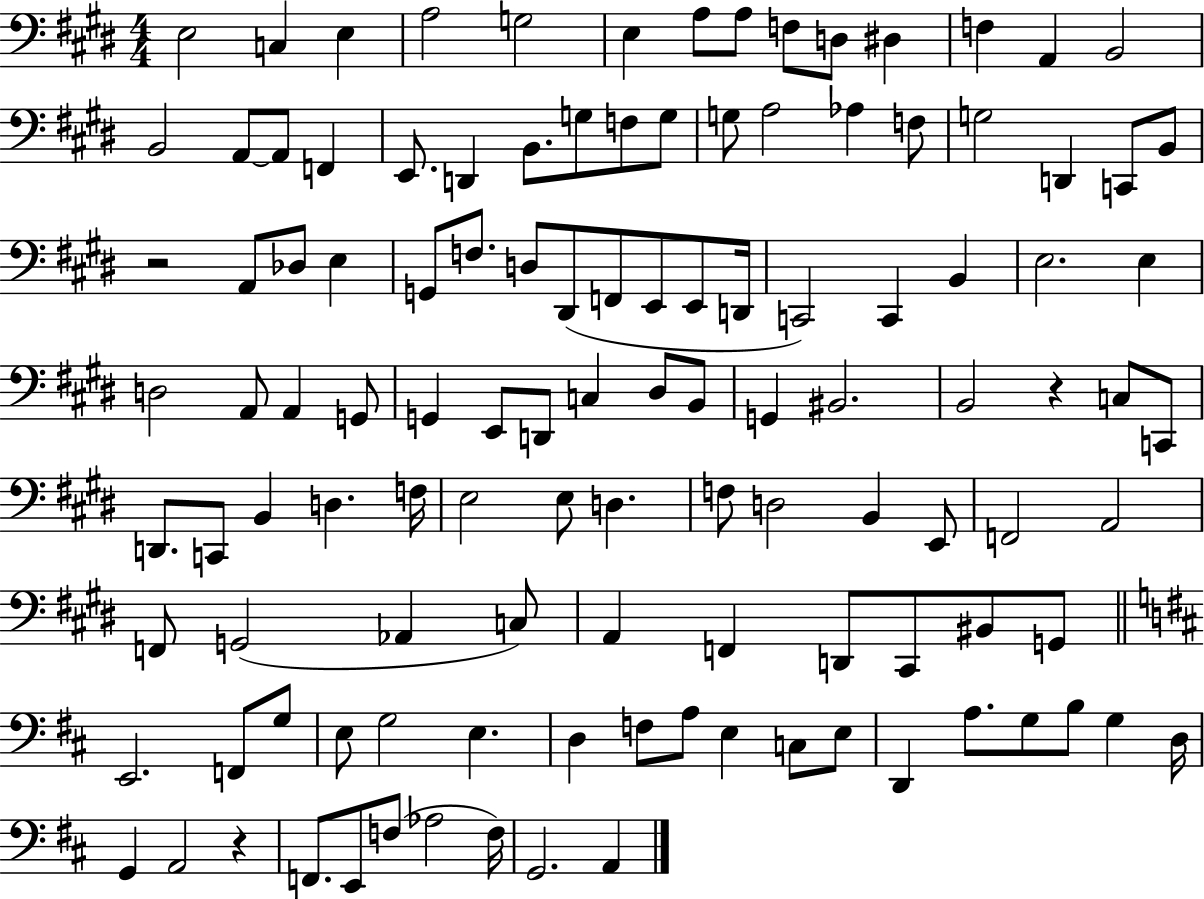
{
  \clef bass
  \numericTimeSignature
  \time 4/4
  \key e \major
  e2 c4 e4 | a2 g2 | e4 a8 a8 f8 d8 dis4 | f4 a,4 b,2 | \break b,2 a,8~ a,8 f,4 | e,8. d,4 b,8. g8 f8 g8 | g8 a2 aes4 f8 | g2 d,4 c,8 b,8 | \break r2 a,8 des8 e4 | g,8 f8. d8 dis,8( f,8 e,8 e,8 d,16 | c,2) c,4 b,4 | e2. e4 | \break d2 a,8 a,4 g,8 | g,4 e,8 d,8 c4 dis8 b,8 | g,4 bis,2. | b,2 r4 c8 c,8 | \break d,8. c,8 b,4 d4. f16 | e2 e8 d4. | f8 d2 b,4 e,8 | f,2 a,2 | \break f,8 g,2( aes,4 c8) | a,4 f,4 d,8 cis,8 bis,8 g,8 | \bar "||" \break \key b \minor e,2. f,8 g8 | e8 g2 e4. | d4 f8 a8 e4 c8 e8 | d,4 a8. g8 b8 g4 d16 | \break g,4 a,2 r4 | f,8. e,8 f8( aes2 f16) | g,2. a,4 | \bar "|."
}